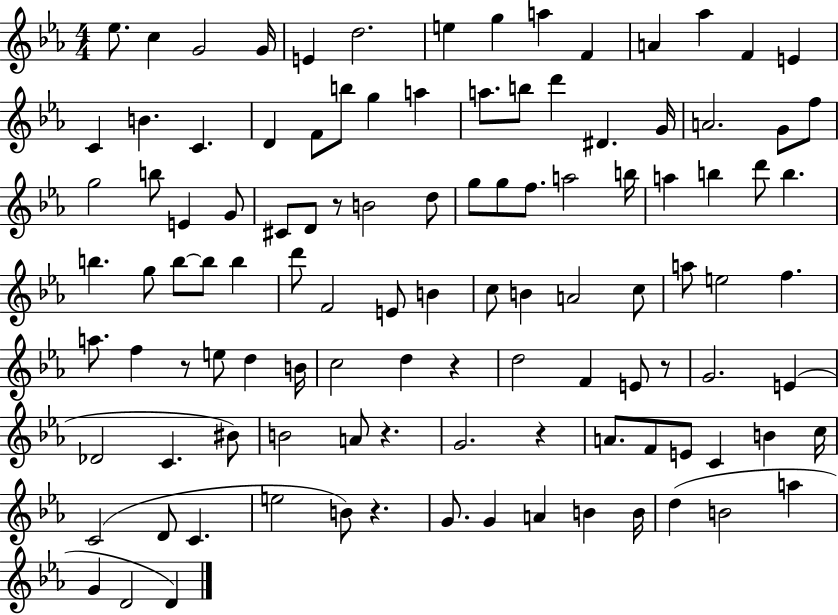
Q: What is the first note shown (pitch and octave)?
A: Eb5